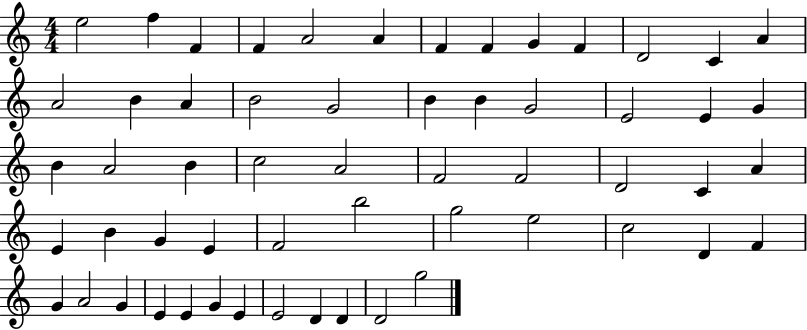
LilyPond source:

{
  \clef treble
  \numericTimeSignature
  \time 4/4
  \key c \major
  e''2 f''4 f'4 | f'4 a'2 a'4 | f'4 f'4 g'4 f'4 | d'2 c'4 a'4 | \break a'2 b'4 a'4 | b'2 g'2 | b'4 b'4 g'2 | e'2 e'4 g'4 | \break b'4 a'2 b'4 | c''2 a'2 | f'2 f'2 | d'2 c'4 a'4 | \break e'4 b'4 g'4 e'4 | f'2 b''2 | g''2 e''2 | c''2 d'4 f'4 | \break g'4 a'2 g'4 | e'4 e'4 g'4 e'4 | e'2 d'4 d'4 | d'2 g''2 | \break \bar "|."
}